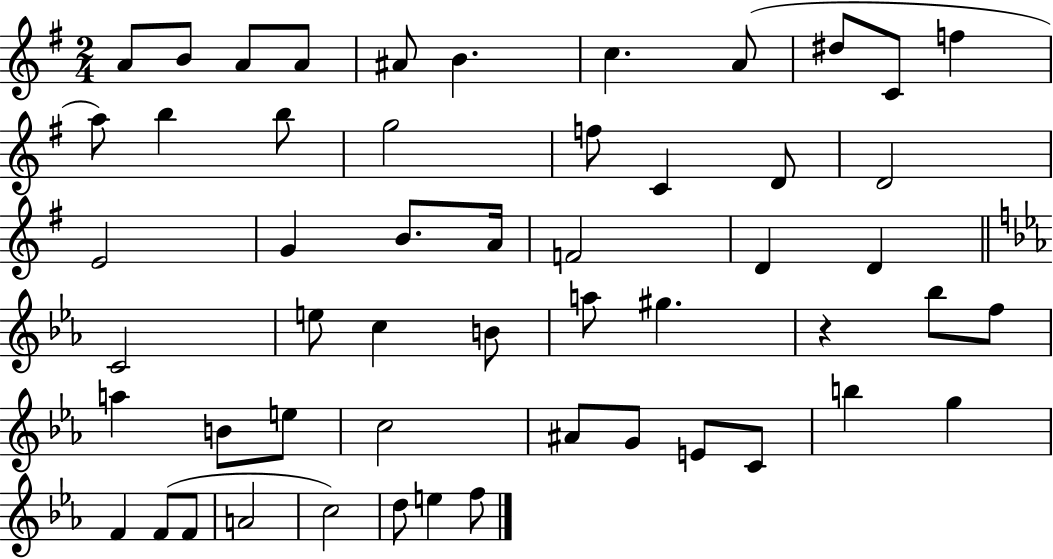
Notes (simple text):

A4/e B4/e A4/e A4/e A#4/e B4/q. C5/q. A4/e D#5/e C4/e F5/q A5/e B5/q B5/e G5/h F5/e C4/q D4/e D4/h E4/h G4/q B4/e. A4/s F4/h D4/q D4/q C4/h E5/e C5/q B4/e A5/e G#5/q. R/q Bb5/e F5/e A5/q B4/e E5/e C5/h A#4/e G4/e E4/e C4/e B5/q G5/q F4/q F4/e F4/e A4/h C5/h D5/e E5/q F5/e